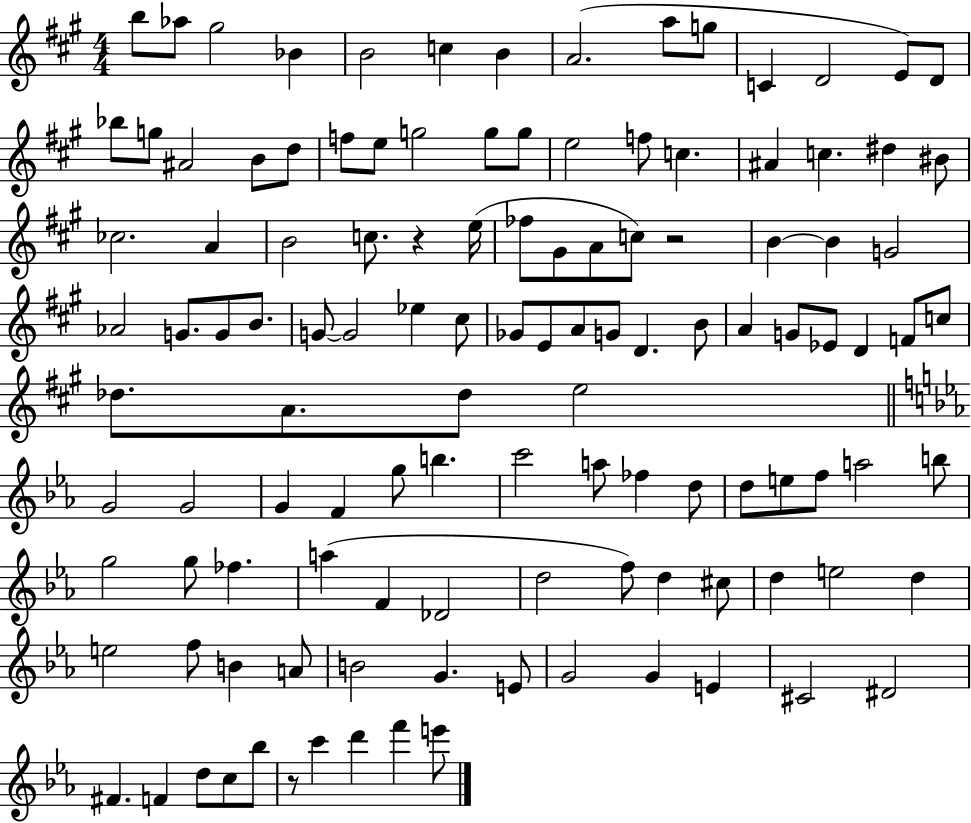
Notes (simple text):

B5/e Ab5/e G#5/h Bb4/q B4/h C5/q B4/q A4/h. A5/e G5/e C4/q D4/h E4/e D4/e Bb5/e G5/e A#4/h B4/e D5/e F5/e E5/e G5/h G5/e G5/e E5/h F5/e C5/q. A#4/q C5/q. D#5/q B#4/e Cb5/h. A4/q B4/h C5/e. R/q E5/s Fb5/e G#4/e A4/e C5/e R/h B4/q B4/q G4/h Ab4/h G4/e. G4/e B4/e. G4/e G4/h Eb5/q C#5/e Gb4/e E4/e A4/e G4/e D4/q. B4/e A4/q G4/e Eb4/e D4/q F4/e C5/e Db5/e. A4/e. Db5/e E5/h G4/h G4/h G4/q F4/q G5/e B5/q. C6/h A5/e Fb5/q D5/e D5/e E5/e F5/e A5/h B5/e G5/h G5/e Fb5/q. A5/q F4/q Db4/h D5/h F5/e D5/q C#5/e D5/q E5/h D5/q E5/h F5/e B4/q A4/e B4/h G4/q. E4/e G4/h G4/q E4/q C#4/h D#4/h F#4/q. F4/q D5/e C5/e Bb5/e R/e C6/q D6/q F6/q E6/e